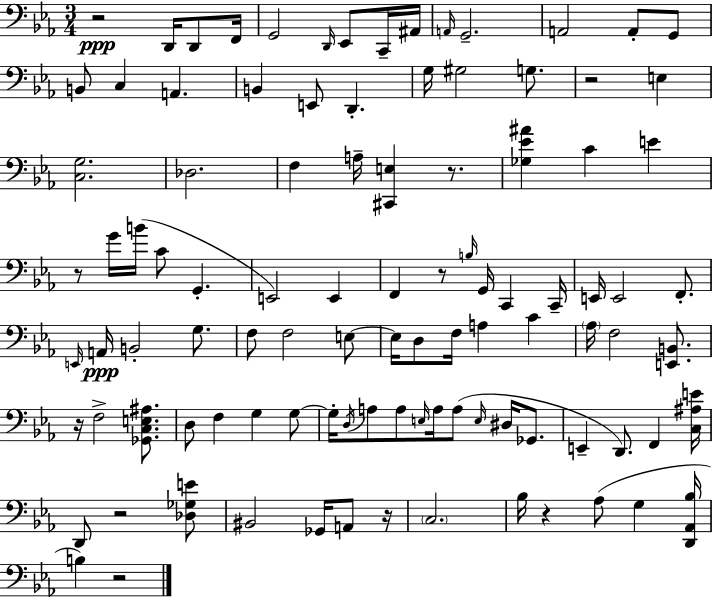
{
  \clef bass
  \numericTimeSignature
  \time 3/4
  \key ees \major
  r2\ppp d,16 d,8 f,16 | g,2 \grace { d,16 } ees,8 c,16-- ais,16 | \grace { a,16 } g,2.-- | a,2 a,8-. g,8 | \break b,8 c4 a,4. | b,4 e,8 d,4.-. | g16 gis2 g8. | r2 e4 | \break <c g>2. | des2. | f4 a16-- <cis, e>4 r8. | <ges ees' ais'>4 c'4 e'4 | \break r8 g'16 b'16( c'8 g,4.-. | e,2) e,4 | f,4 r8 \grace { b16 } g,16 c,4 c,16-- | e,16 e,2 f,8.-. | \break \grace { e,16 }\ppp a,16 b,2-. g8. | f8 f2 e8~ | e16 d8 f16 a4 c'4 | \parenthesize aes16 f2 <e, b,>8. | \break r16 f2-> <ges, c e ais>8. | d8 f4 g4 g8~ | g16-. \acciaccatura { d16 } a8 a8 \grace { e16 } a16 a8( \grace { e16 } dis16 ges,8. | e,4-- d,8.) f,4 <c ais e'>16 | \break d,8 r2 <des ges e'>8 | bis,2 ges,16 a,8 r16 | \parenthesize c2. | bes16 r4 aes8( g4 <d, aes, bes>16 | \break b4) r2 | \bar "|."
}